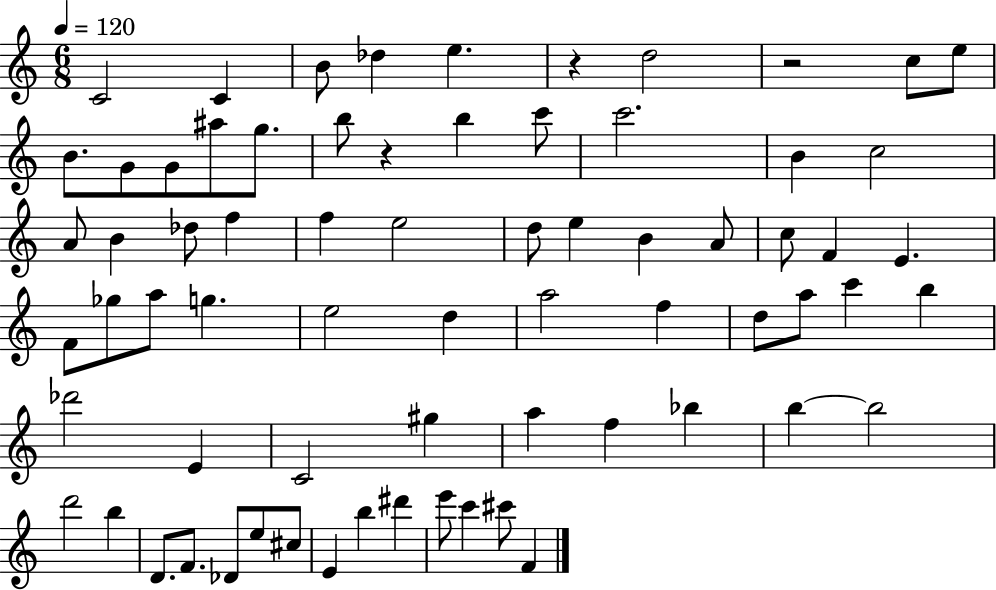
{
  \clef treble
  \numericTimeSignature
  \time 6/8
  \key c \major
  \tempo 4 = 120
  c'2 c'4 | b'8 des''4 e''4. | r4 d''2 | r2 c''8 e''8 | \break b'8. g'8 g'8 ais''8 g''8. | b''8 r4 b''4 c'''8 | c'''2. | b'4 c''2 | \break a'8 b'4 des''8 f''4 | f''4 e''2 | d''8 e''4 b'4 a'8 | c''8 f'4 e'4. | \break f'8 ges''8 a''8 g''4. | e''2 d''4 | a''2 f''4 | d''8 a''8 c'''4 b''4 | \break des'''2 e'4 | c'2 gis''4 | a''4 f''4 bes''4 | b''4~ b''2 | \break d'''2 b''4 | d'8. f'8. des'8 e''8 cis''8 | e'4 b''4 dis'''4 | e'''8 c'''4 cis'''8 f'4 | \break \bar "|."
}